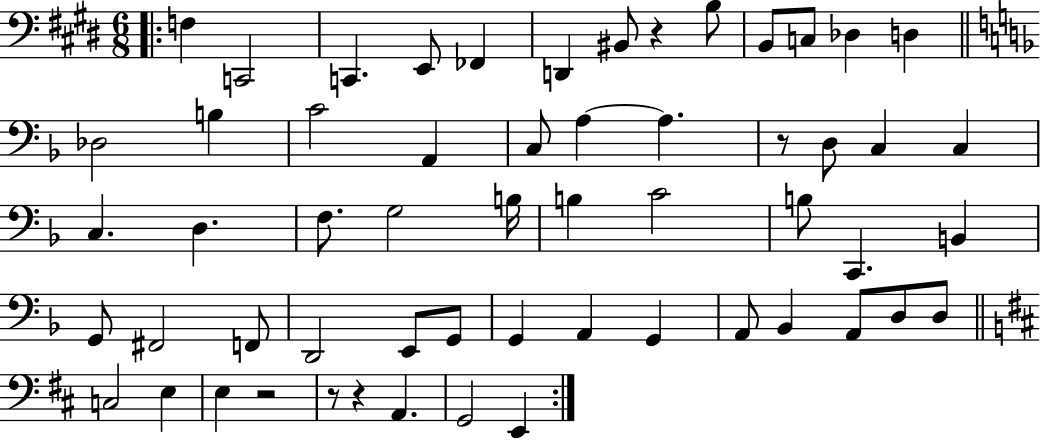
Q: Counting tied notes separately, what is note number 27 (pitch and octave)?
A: B3